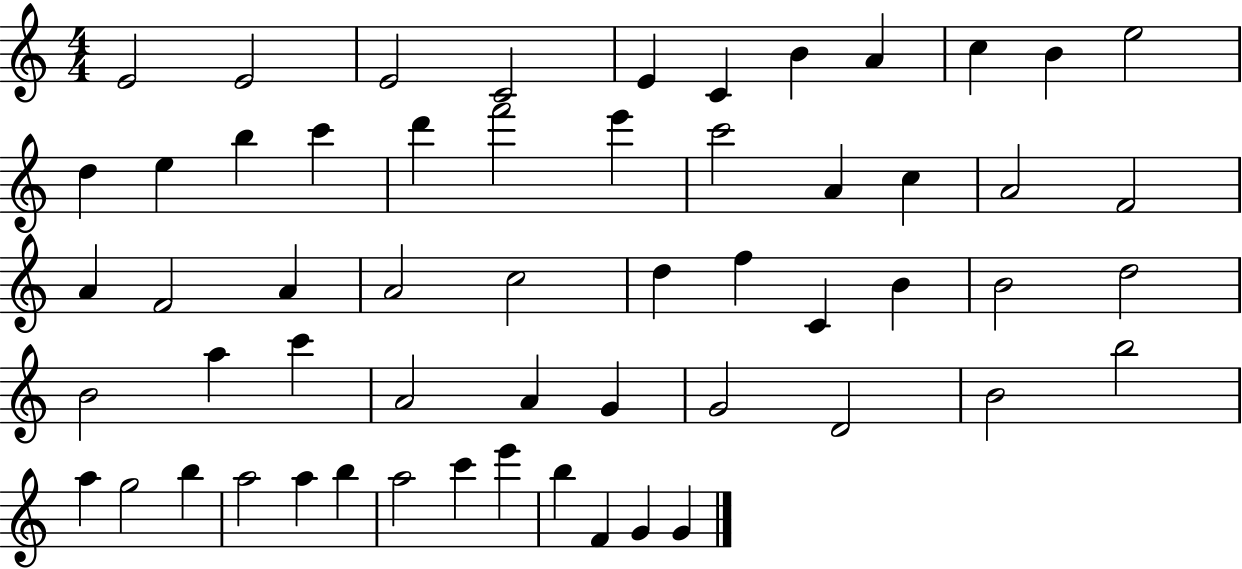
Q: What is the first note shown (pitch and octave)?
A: E4